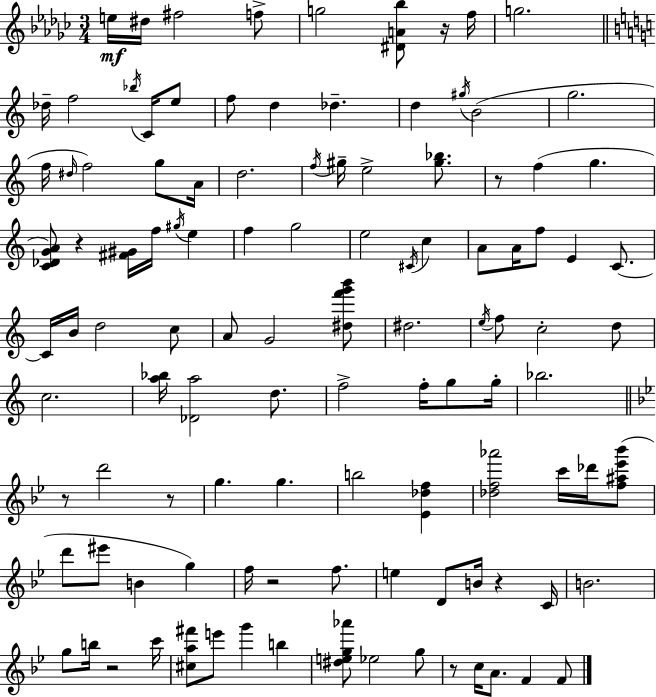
E5/s D#5/s F#5/h F5/e G5/h [D#4,A4,Bb5]/e R/s F5/s G5/h. Db5/s F5/h {Bb5/s} C4/s E5/e F5/e D5/q Db5/q. D5/q {G#5/s} B4/h G5/h. F5/s {D#5/s} F5/h G5/e A4/s D5/h. {F5/s} G#5/s E5/h [G#5,Bb5]/e. R/e F5/q G5/q. [C4,Db4,G4,A4]/e R/q [F#4,G#4]/s F5/s {G#5/s} E5/q F5/q G5/h E5/h {C#4/s} C5/q A4/e A4/s F5/e E4/q C4/e. C4/s B4/s D5/h C5/e A4/e G4/h [D#5,F6,G6,B6]/e D#5/h. {E5/s} F5/e C5/h D5/e C5/h. [A5,Bb5]/s [Db4,A5]/h D5/e. F5/h F5/s G5/e G5/s Bb5/h. R/e D6/h R/e G5/q. G5/q. B5/h [Eb4,Db5,F5]/q [Db5,F5,Ab6]/h C6/s Db6/s [F5,A#5,Eb6,Bb6]/e D6/e E#6/e B4/q G5/q F5/s R/h F5/e. E5/q D4/e B4/s R/q C4/s B4/h. G5/e B5/s R/h C6/s [C#5,A5,F#6]/e E6/e G6/q B5/q [D#5,E5,G5,Ab6]/e Eb5/h G5/e R/e C5/s A4/e. F4/q F4/e